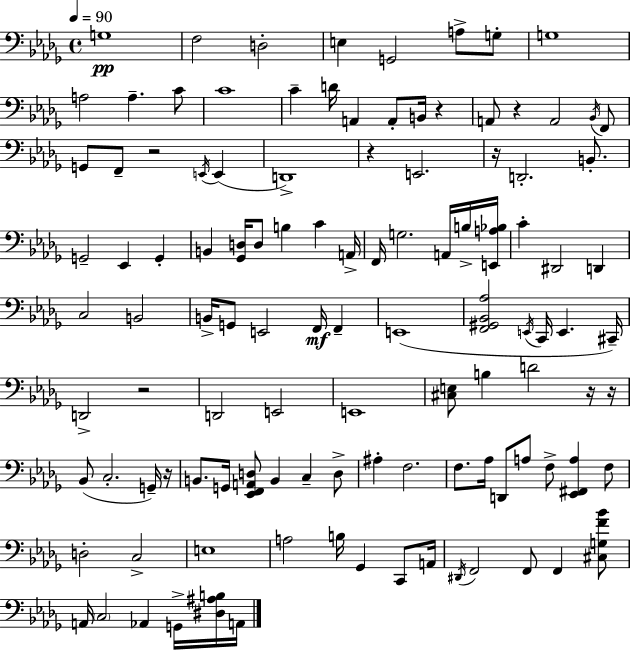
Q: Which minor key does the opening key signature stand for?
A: Bb minor